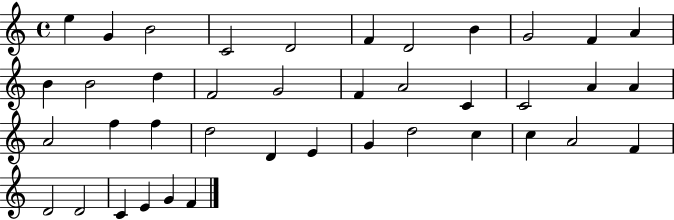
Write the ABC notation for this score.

X:1
T:
M:C
L:1/8
K:C
e2 G2 B4 | C4 D4 | F2 D4 B2 | G4 F2 A2 |
B2 B4 d2 | F4 G4 | F2 A4 C2 | C4 A2 A2 |
A4 f2 f2 | d4 D2 E2 | G2 d4 c2 | c2 A4 F2 |
D4 D4 | C2 E2 G2 F2 |]